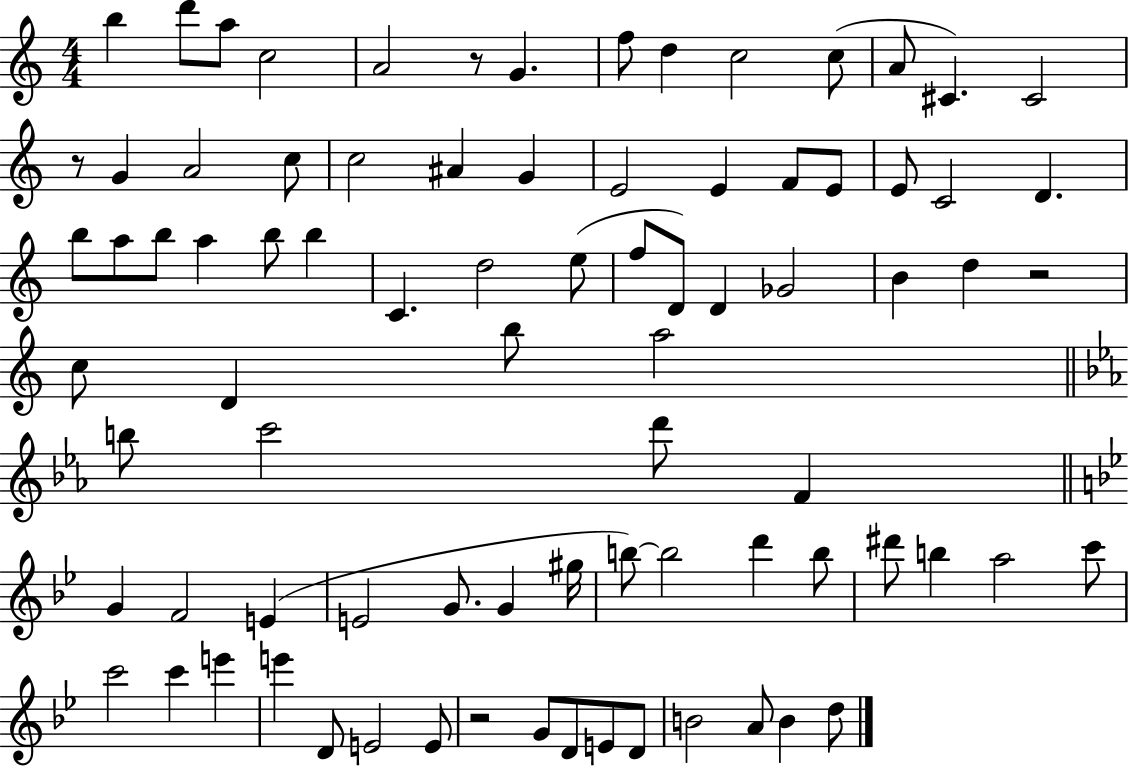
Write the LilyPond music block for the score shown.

{
  \clef treble
  \numericTimeSignature
  \time 4/4
  \key c \major
  b''4 d'''8 a''8 c''2 | a'2 r8 g'4. | f''8 d''4 c''2 c''8( | a'8 cis'4.) cis'2 | \break r8 g'4 a'2 c''8 | c''2 ais'4 g'4 | e'2 e'4 f'8 e'8 | e'8 c'2 d'4. | \break b''8 a''8 b''8 a''4 b''8 b''4 | c'4. d''2 e''8( | f''8 d'8) d'4 ges'2 | b'4 d''4 r2 | \break c''8 d'4 b''8 a''2 | \bar "||" \break \key ees \major b''8 c'''2 d'''8 f'4 | \bar "||" \break \key bes \major g'4 f'2 e'4( | e'2 g'8. g'4 gis''16 | b''8~) b''2 d'''4 b''8 | dis'''8 b''4 a''2 c'''8 | \break c'''2 c'''4 e'''4 | e'''4 d'8 e'2 e'8 | r2 g'8 d'8 e'8 d'8 | b'2 a'8 b'4 d''8 | \break \bar "|."
}